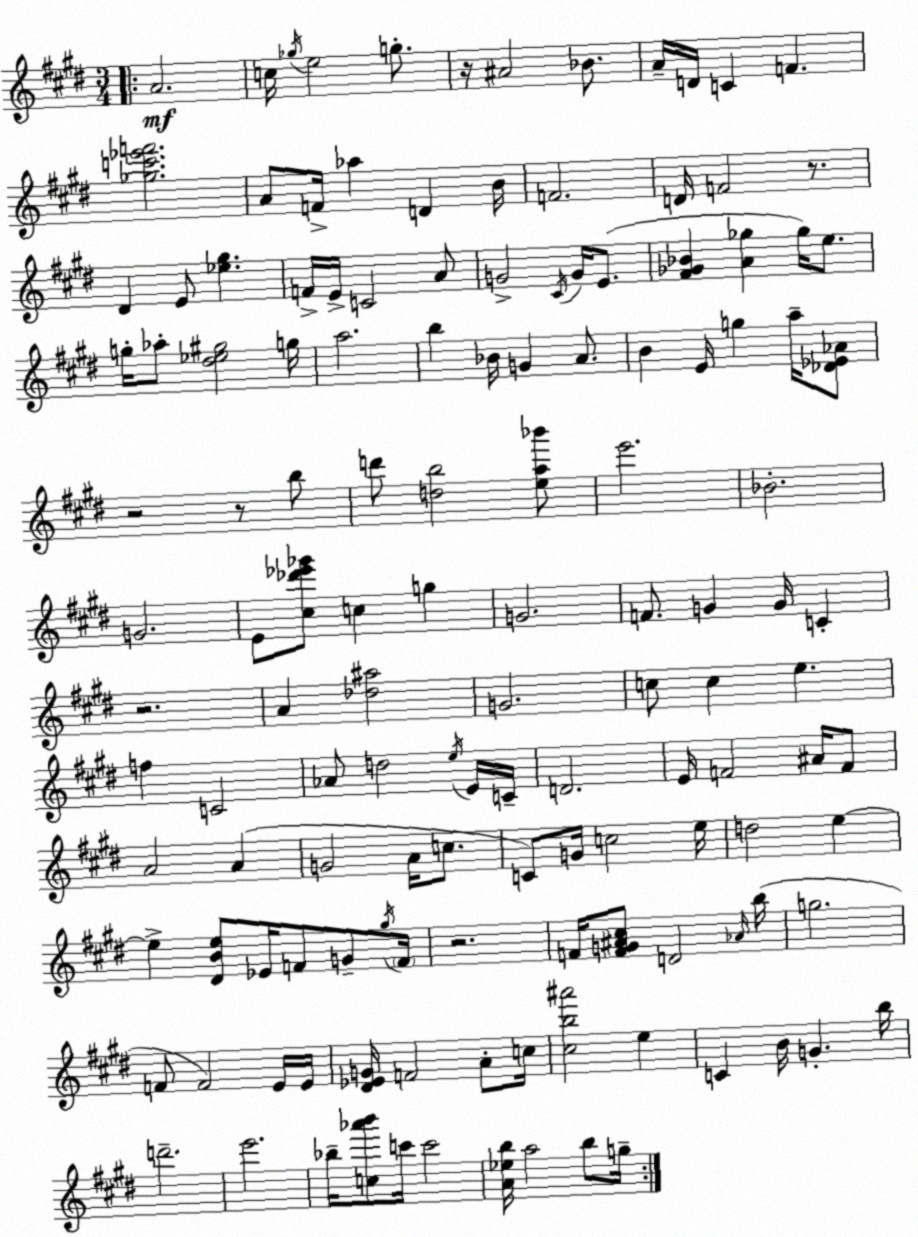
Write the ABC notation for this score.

X:1
T:
M:3/4
L:1/8
K:E
|: !mf!A6 | =c/2 {/_g/2} e4 .=g3/2 | z/2 ^A4 _B3/2 | !tenuto!A/2 =D/2 =C2 =F3 |
[_g=c'_e'=f']6 | A !accent!=F/2 _a2 =D2 B/2 | =F6 | =D/2 =F4 z3/2 |
D2 E [_eg]3 | !accent!=F/2 !accent!E/2 =C4 A | !accent!=G4 {/C/2} =G/2 (E3/2 | [F_G_B]2 [A_g]2 _g/2) e3/2 |
.=g/2 ._a [d_e^g]4 =g/2 | a6 | b2 _B/2 =G2 A3/2 | B2 E/2 =g2 !tenuto!a/2 [_D_E_A] |
z4 z b | =d' [=db]4 [ea_b'] | e'6 | ._B6 |
=G6 | E [c_d'_e'_g'] =c2 =g2 | =G6 | =F3/2 =G2 =G/2 .=C2 |
z6 | A2 [_d^a]4 | =G6 | =c =c2 e3 |
=f2 =C4 | _A =d4 {/e/2} E/2 !tenuto!=C/2 | =D6 | E/2 =F4 ^A/2 =F |
A4 (A2 | =G4 A/2 =c3/2 | =C) =G/2 =c4 e/2 | =d4 e2- |
!accent!e2 [DBe] _E/2 =F !tenuto!=G {/^g/2} =F/2 | z6 | =F/2 [=F=G^Ac] =D4 {_A/2} (b/2 | =g6 |
=F =F4) E/2 E/2 | [D_E=G]/2 =F4 .A =c/2 | [cb^a']4 e2 | =C2 B/2 .=G3 b/2 |
!tenuto!=d'6 | e'6 | !tenuto!_b/2 [=c_a'=b'] =c'/2 =c'4 | [A_eb]/2 a4 b !tenuto!=g/2 :|